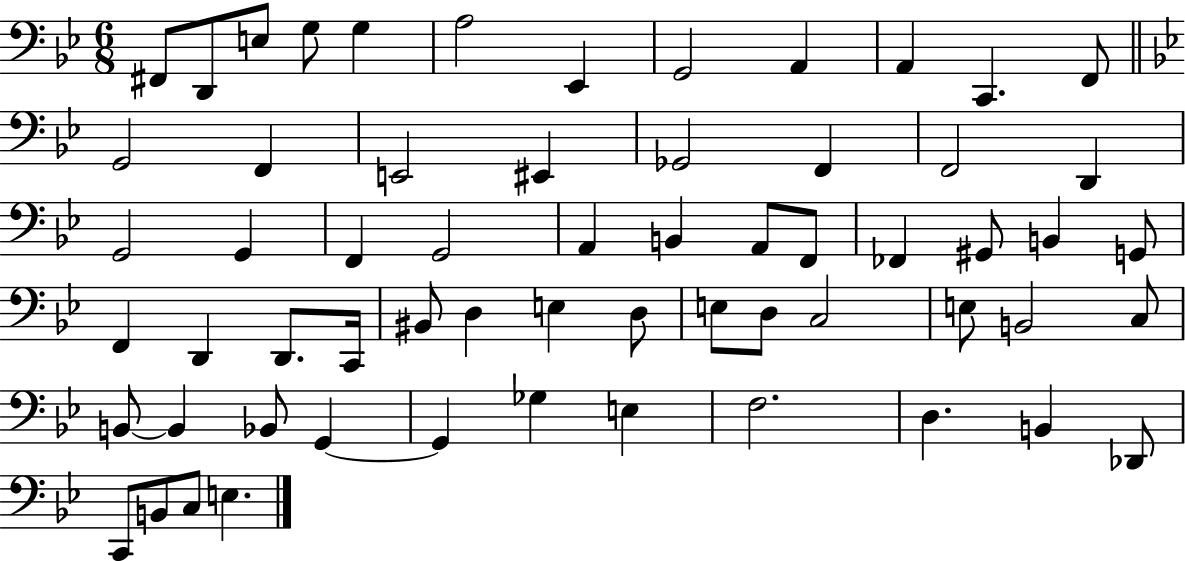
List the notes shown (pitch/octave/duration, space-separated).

F#2/e D2/e E3/e G3/e G3/q A3/h Eb2/q G2/h A2/q A2/q C2/q. F2/e G2/h F2/q E2/h E#2/q Gb2/h F2/q F2/h D2/q G2/h G2/q F2/q G2/h A2/q B2/q A2/e F2/e Fb2/q G#2/e B2/q G2/e F2/q D2/q D2/e. C2/s B#2/e D3/q E3/q D3/e E3/e D3/e C3/h E3/e B2/h C3/e B2/e B2/q Bb2/e G2/q G2/q Gb3/q E3/q F3/h. D3/q. B2/q Db2/e C2/e B2/e C3/e E3/q.